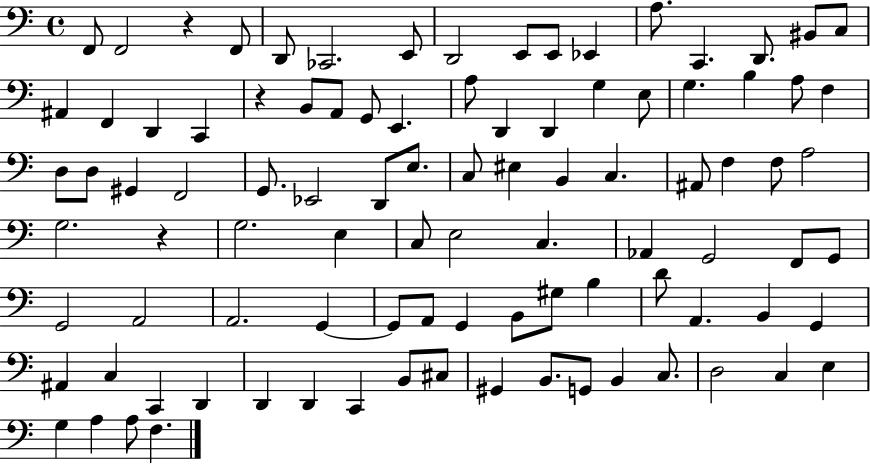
F2/e F2/h R/q F2/e D2/e Cb2/h. E2/e D2/h E2/e E2/e Eb2/q A3/e. C2/q. D2/e. B#2/e C3/e A#2/q F2/q D2/q C2/q R/q B2/e A2/e G2/e E2/q. A3/e D2/q D2/q G3/q E3/e G3/q. B3/q A3/e F3/q D3/e D3/e G#2/q F2/h G2/e. Eb2/h D2/e E3/e. C3/e E#3/q B2/q C3/q. A#2/e F3/q F3/e A3/h G3/h. R/q G3/h. E3/q C3/e E3/h C3/q. Ab2/q G2/h F2/e G2/e G2/h A2/h A2/h. G2/q G2/e A2/e G2/q B2/e G#3/e B3/q D4/e A2/q. B2/q G2/q A#2/q C3/q C2/q D2/q D2/q D2/q C2/q B2/e C#3/e G#2/q B2/e. G2/e B2/q C3/e. D3/h C3/q E3/q G3/q A3/q A3/e F3/q.